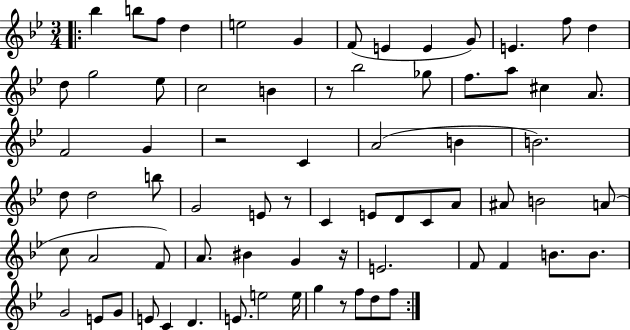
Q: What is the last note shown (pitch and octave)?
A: F5